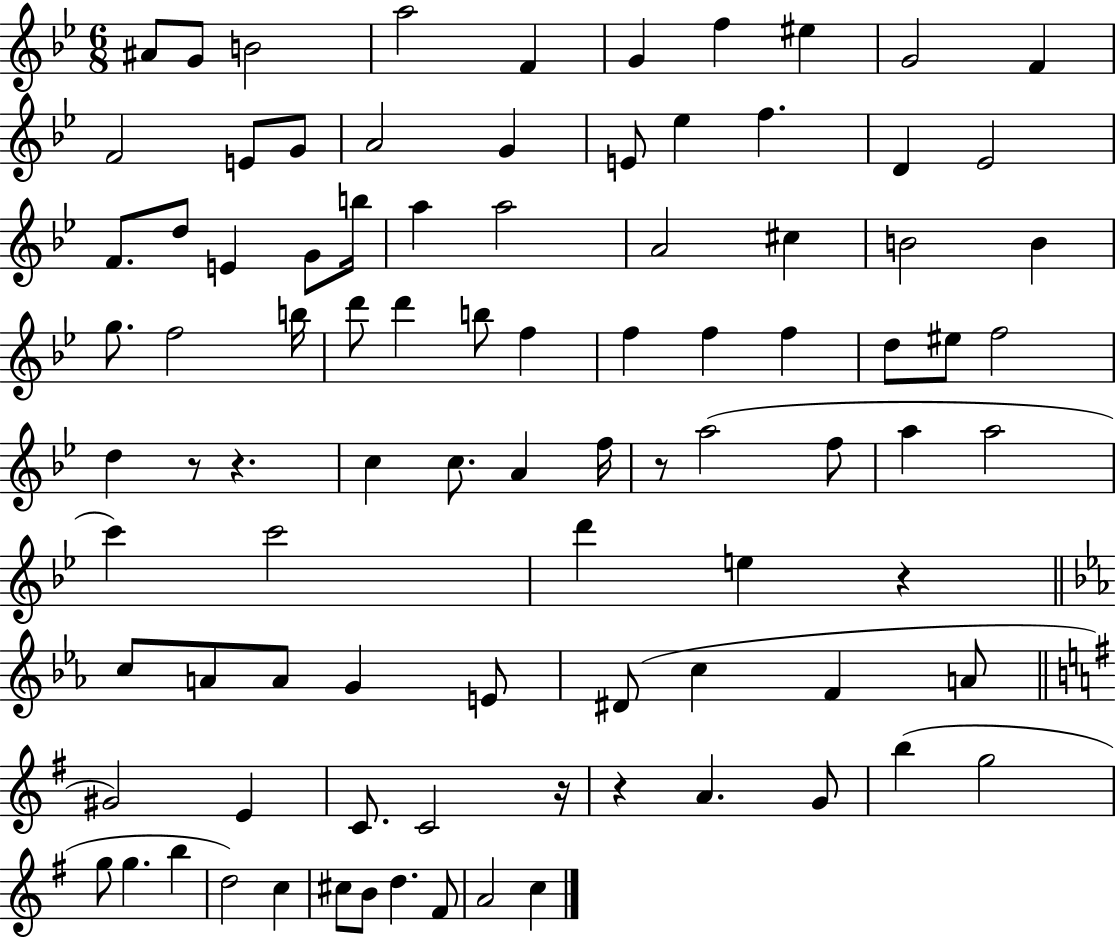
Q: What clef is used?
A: treble